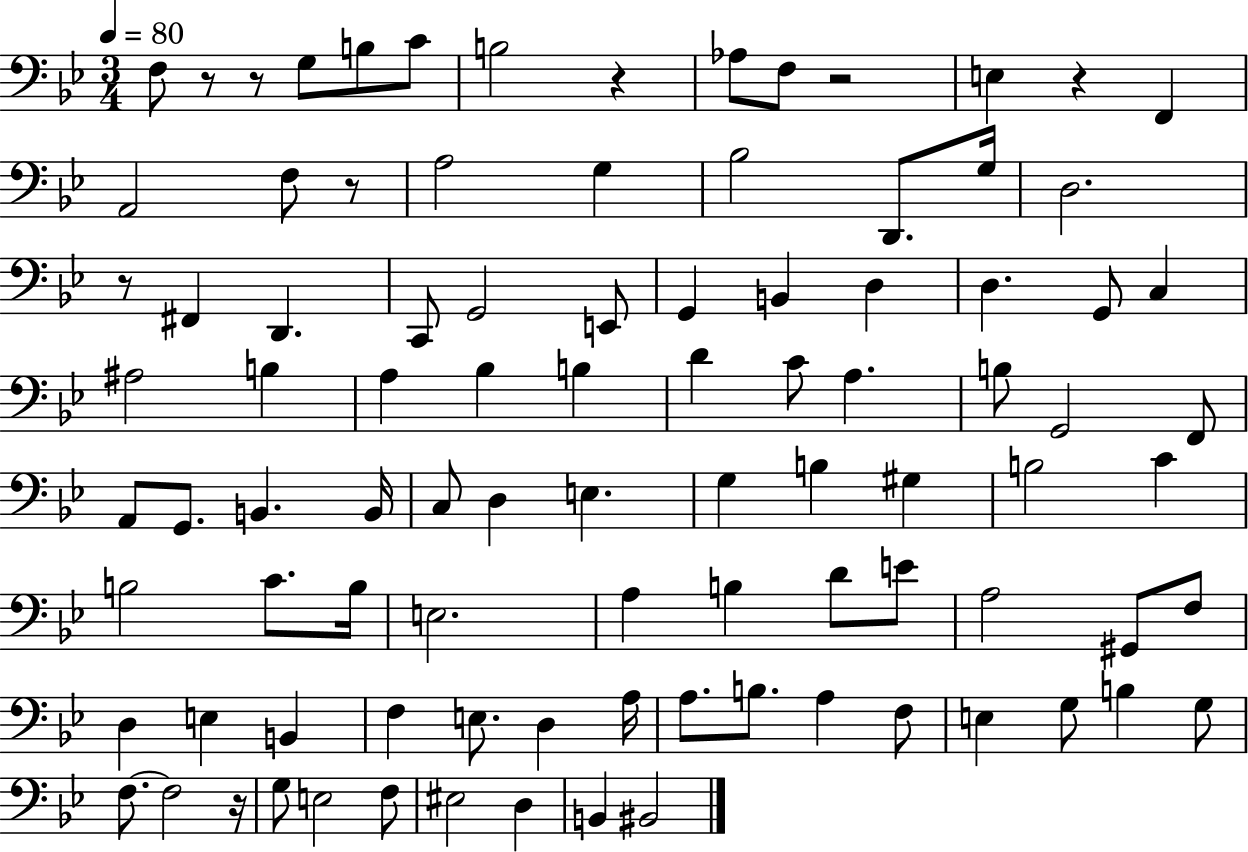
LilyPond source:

{
  \clef bass
  \numericTimeSignature
  \time 3/4
  \key bes \major
  \tempo 4 = 80
  f8 r8 r8 g8 b8 c'8 | b2 r4 | aes8 f8 r2 | e4 r4 f,4 | \break a,2 f8 r8 | a2 g4 | bes2 d,8. g16 | d2. | \break r8 fis,4 d,4. | c,8 g,2 e,8 | g,4 b,4 d4 | d4. g,8 c4 | \break ais2 b4 | a4 bes4 b4 | d'4 c'8 a4. | b8 g,2 f,8 | \break a,8 g,8. b,4. b,16 | c8 d4 e4. | g4 b4 gis4 | b2 c'4 | \break b2 c'8. b16 | e2. | a4 b4 d'8 e'8 | a2 gis,8 f8 | \break d4 e4 b,4 | f4 e8. d4 a16 | a8. b8. a4 f8 | e4 g8 b4 g8 | \break f8.~ f2 r16 | g8 e2 f8 | eis2 d4 | b,4 bis,2 | \break \bar "|."
}